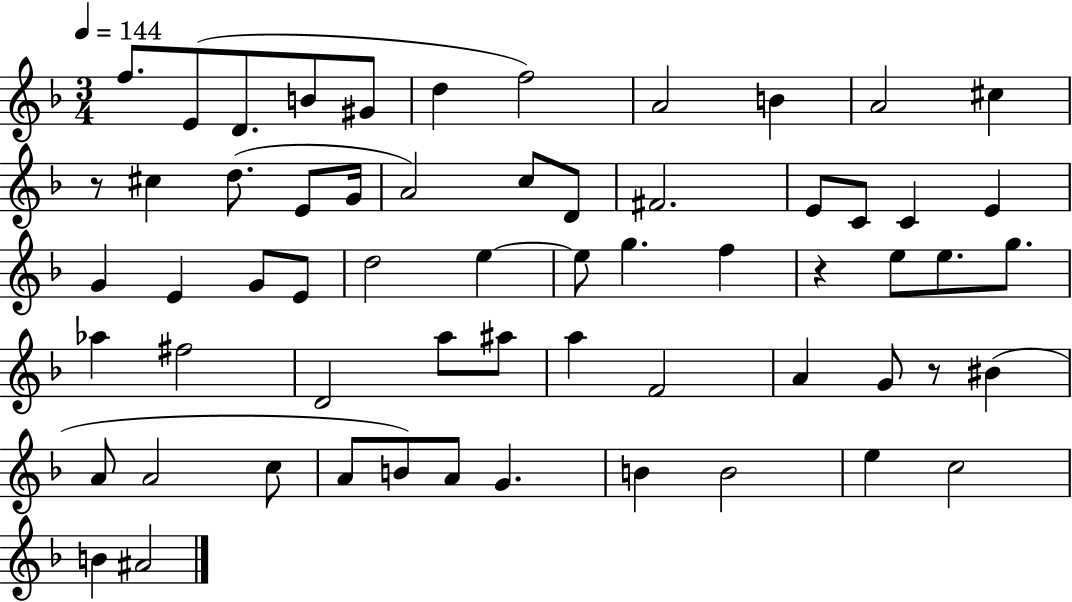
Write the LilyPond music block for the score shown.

{
  \clef treble
  \numericTimeSignature
  \time 3/4
  \key f \major
  \tempo 4 = 144
  f''8. e'8( d'8. b'8 gis'8 | d''4 f''2) | a'2 b'4 | a'2 cis''4 | \break r8 cis''4 d''8.( e'8 g'16 | a'2) c''8 d'8 | fis'2. | e'8 c'8 c'4 e'4 | \break g'4 e'4 g'8 e'8 | d''2 e''4~ | e''8 g''4. f''4 | r4 e''8 e''8. g''8. | \break aes''4 fis''2 | d'2 a''8 ais''8 | a''4 f'2 | a'4 g'8 r8 bis'4( | \break a'8 a'2 c''8 | a'8 b'8) a'8 g'4. | b'4 b'2 | e''4 c''2 | \break b'4 ais'2 | \bar "|."
}